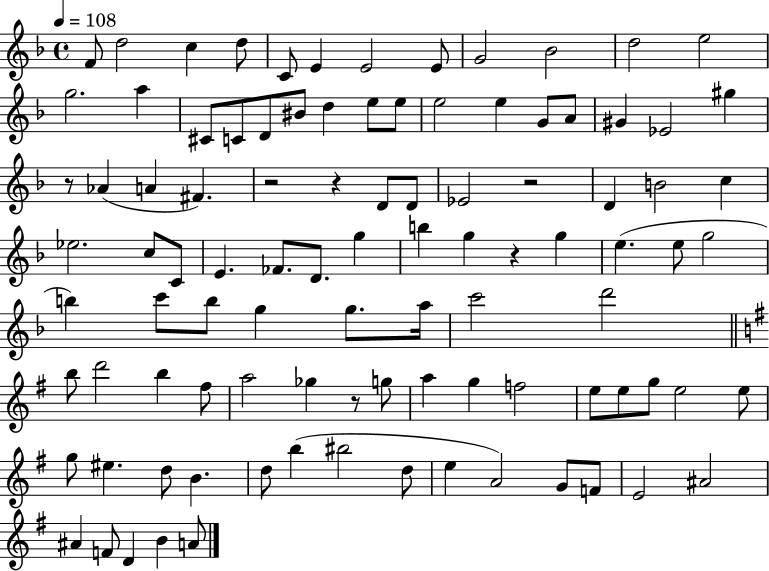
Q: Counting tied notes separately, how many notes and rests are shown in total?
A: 98